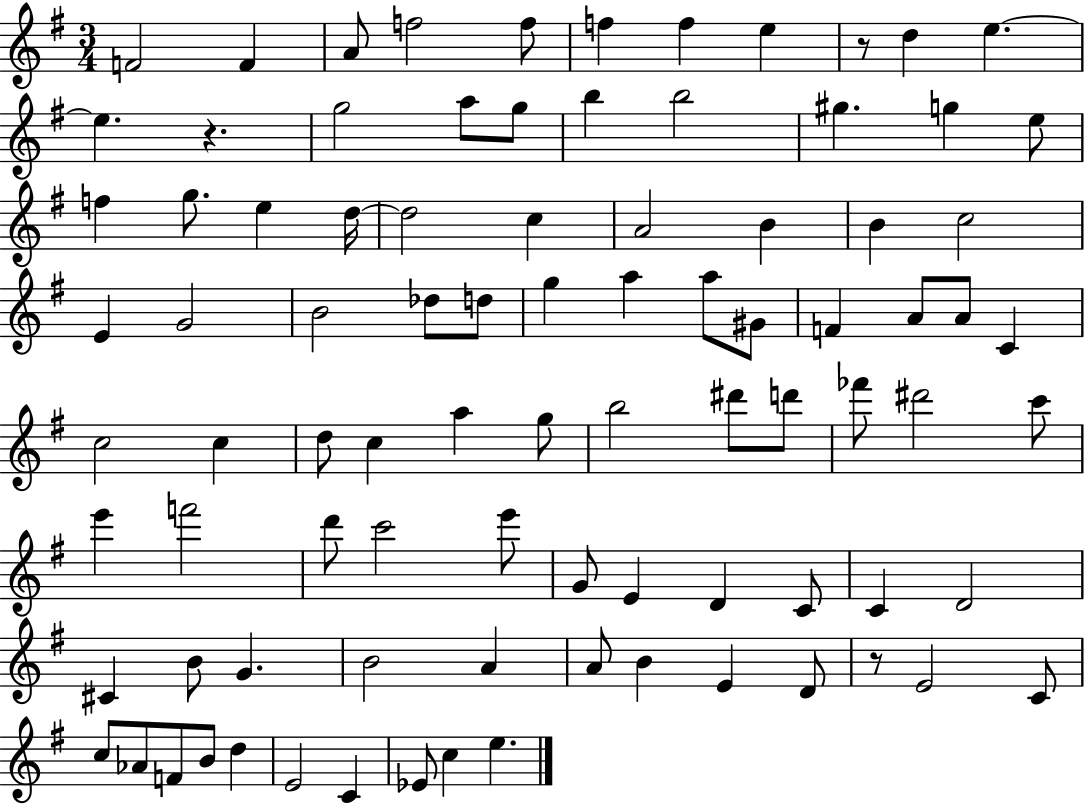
X:1
T:
M:3/4
L:1/8
K:G
=F4 =F2 | A =f4 =f | =f2 =f2 e2 | z d2 e3- |
e3 z3 | g4 a g | b2 b4 | ^g3 =g2 e |
=f2 g3/2 e2 d/2- | d4 c2 | A4 B2 | B2 c4 |
E2 G4 | B4 _d =d | g2 a2 a ^G | =F2 A A C2 |
c4 c2 | d c2 a2 g | b4 ^d' =d' | _f' ^d'4 c' |
e'2 =f'4 | d' c'4 e' | G E2 D2 C | C2 D4 |
^C2 B G3 | B4 A2 | A B2 E2 D | z E4 C |
c _A =F B d2 | E4 C2 | _E c2 =e3 |]